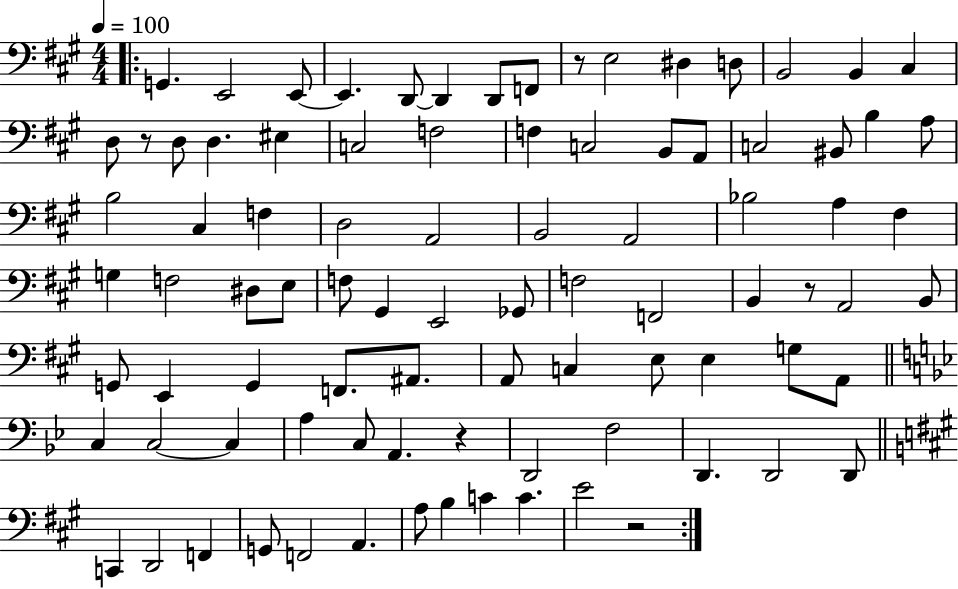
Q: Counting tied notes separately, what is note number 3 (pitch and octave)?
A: E2